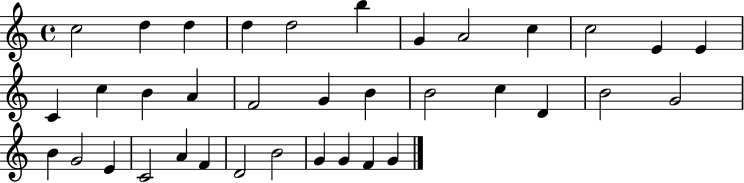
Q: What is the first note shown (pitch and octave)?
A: C5